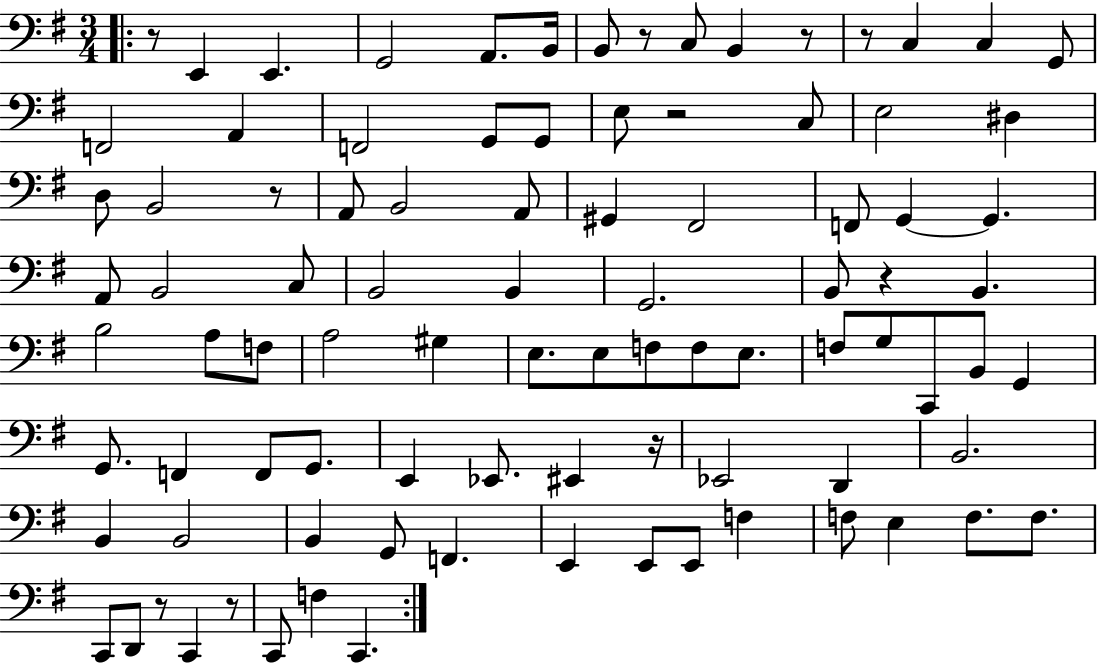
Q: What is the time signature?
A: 3/4